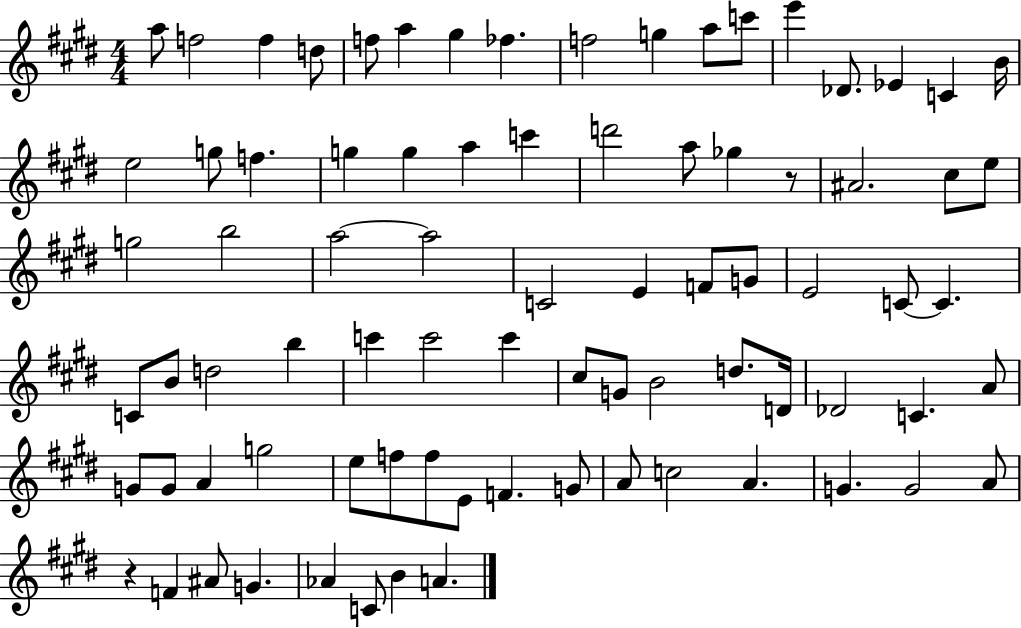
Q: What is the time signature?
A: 4/4